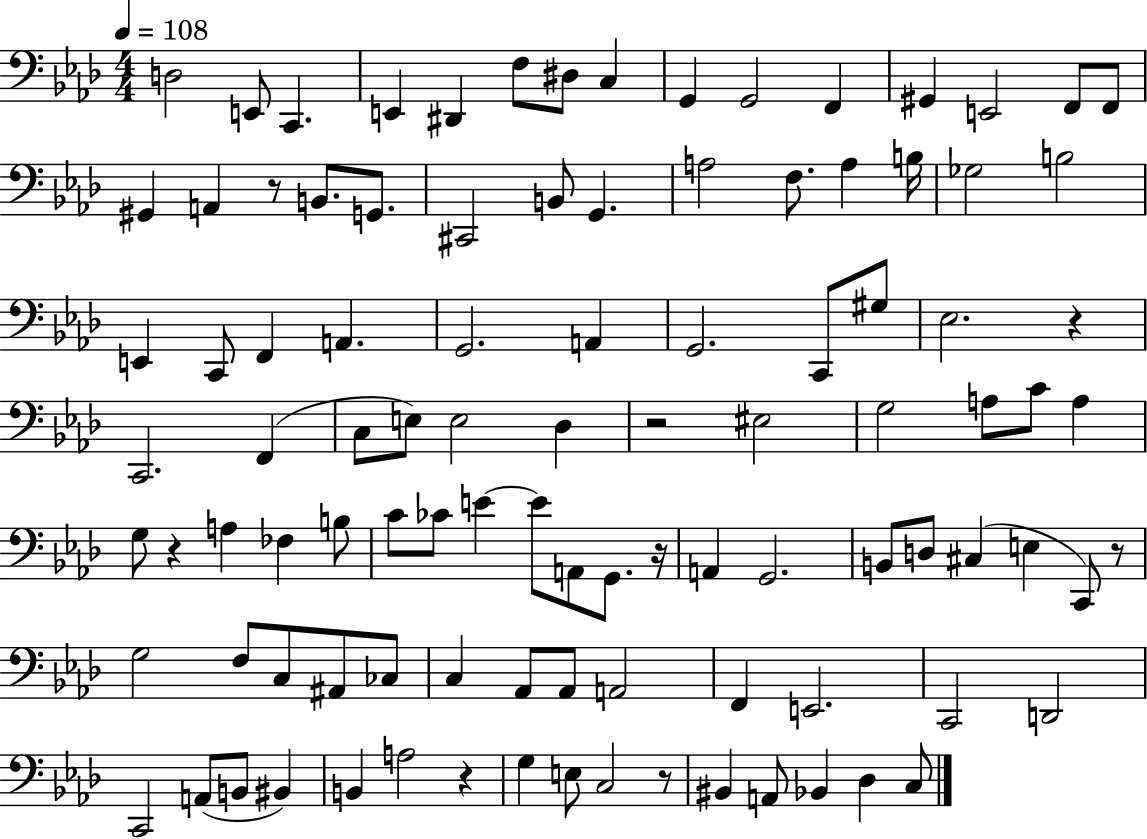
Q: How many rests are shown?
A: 8